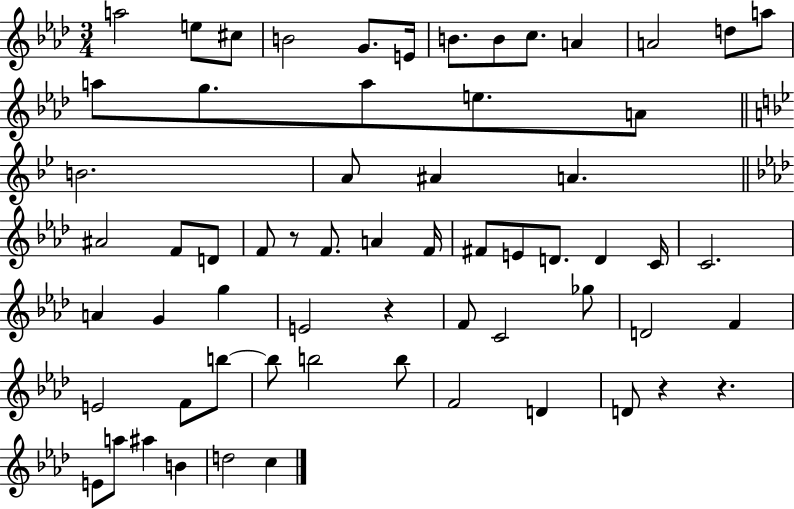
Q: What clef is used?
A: treble